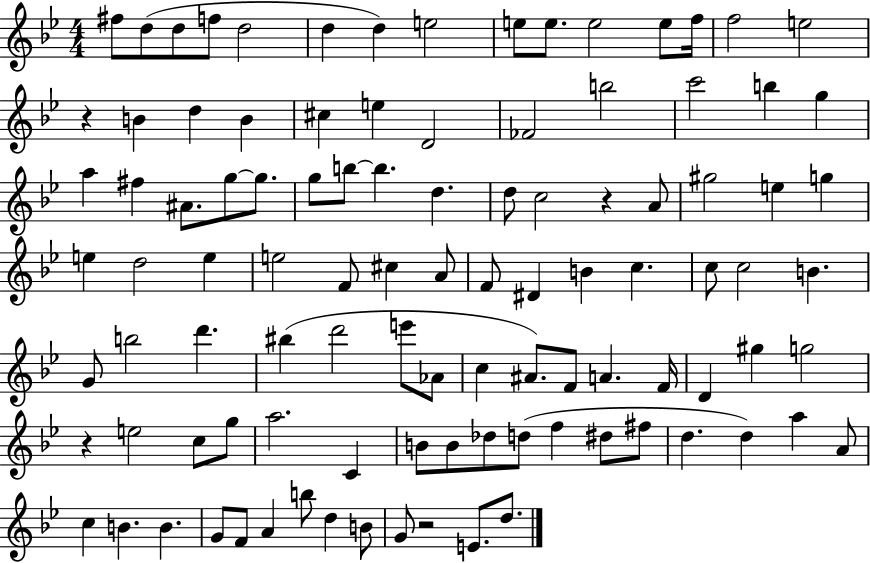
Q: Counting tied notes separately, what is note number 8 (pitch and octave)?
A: E5